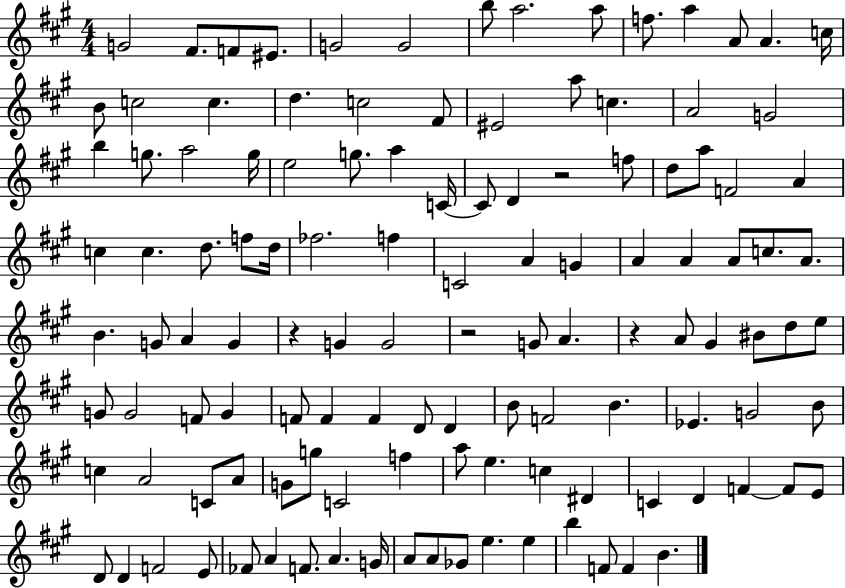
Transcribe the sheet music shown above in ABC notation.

X:1
T:
M:4/4
L:1/8
K:A
=G4 F3/2 =F ^E3/2 | =G4 =G4 | b a6 a | =f3/2 a2 A A3 =c/2 |
B =c4 =c3 | d3 =c4 F | ^E4 a =c3 | A4 =G4 |
b2 =g3/2 a4 =g/2 | e4 =g3/2 a2 =C/2- | =C D2 z4 =f | d a =F4 A2 |
=c2 =c3 d3/2 =f d/2 | _f6 =f2 | =C4 A2 =G2 | A2 A2 A =c3/2 A3/2 |
B3 =G A2 =G2 | z2 =G2 =G4 | z4 =G A3 | z2 A G2 ^B d e |
=G =G4 =F =G2 | =F =F2 =F2 D D2 | B =F4 B3 | _E3 =G4 B |
=c2 A4 =C A | =G =g =C4 =f2 | a e3 =c2 ^D2 | =C2 D2 =F2- =F E |
D D2 =F4 E | _F A2 =F3/2 A3 =G/2 | A A _G e3 e2 | b2 =F =F2 B3 |]